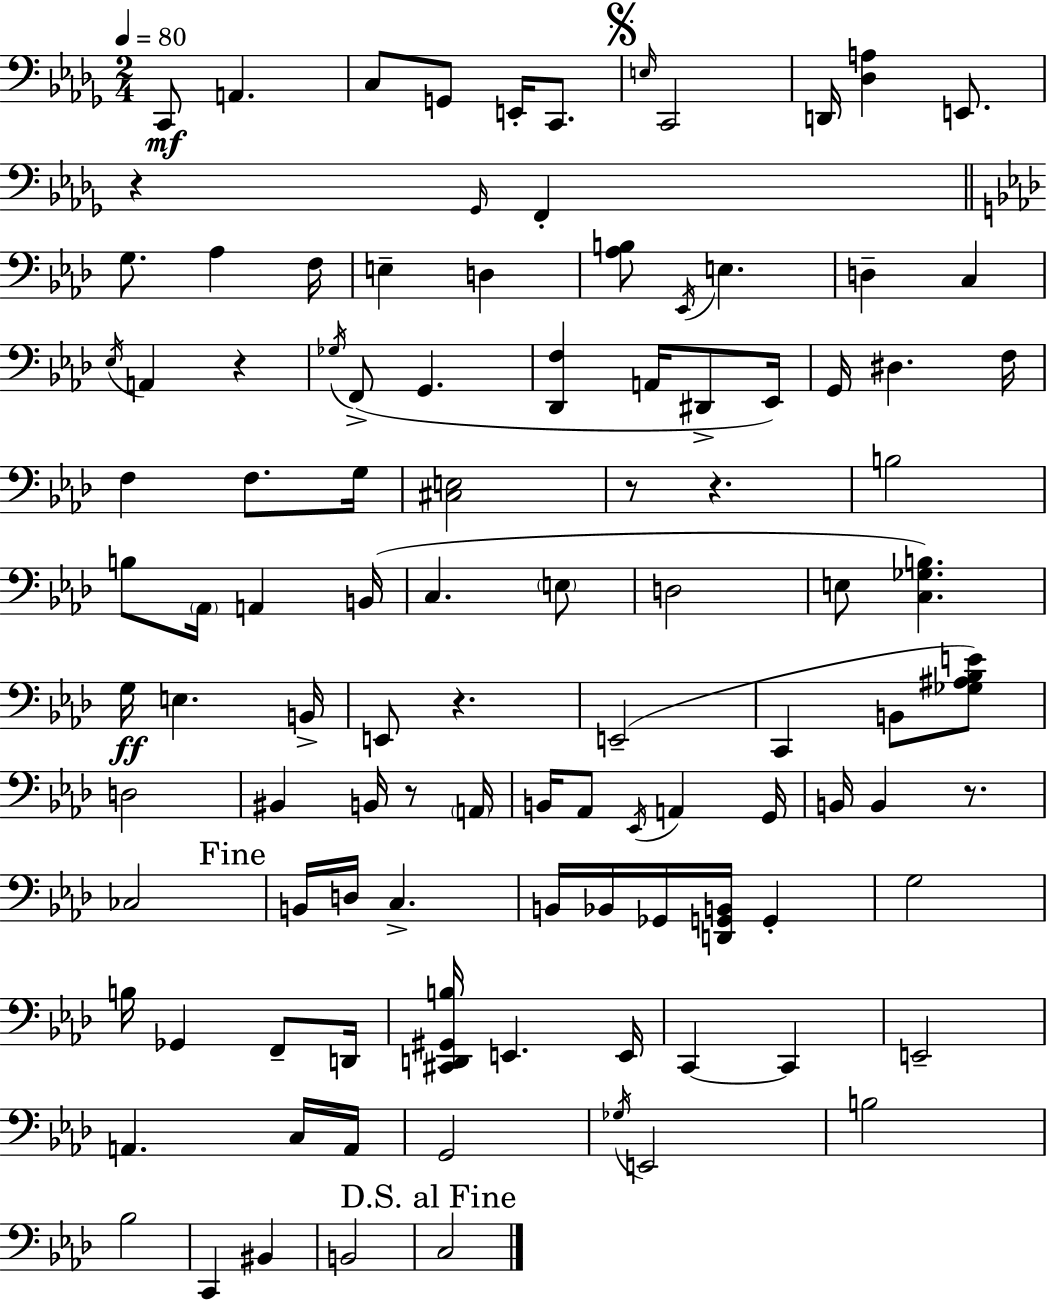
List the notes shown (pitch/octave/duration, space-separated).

C2/e A2/q. C3/e G2/e E2/s C2/e. {E3/s} C2/h D2/s [Db3,A3]/q E2/e. R/q {Gb2/s} F2/q G3/e. Ab3/q F3/s E3/q D3/q [Ab3,B3]/e {Eb2/s} E3/q. D3/q C3/q {Eb3/s} A2/q R/q {Gb3/s} F2/e G2/q. [Db2,F3]/q A2/s D#2/e Eb2/s G2/s D#3/q. F3/s F3/q F3/e. G3/s [C#3,E3]/h R/e R/q. B3/h B3/e Ab2/s A2/q B2/s C3/q. E3/e D3/h E3/e [C3,Gb3,B3]/q. G3/s E3/q. B2/s E2/e R/q. E2/h C2/q B2/e [Gb3,A#3,Bb3,E4]/e D3/h B#2/q B2/s R/e A2/s B2/s Ab2/e {Eb2/s} A2/q G2/s B2/s B2/q R/e. Cb3/h B2/s D3/s C3/q. B2/s Bb2/s Gb2/s [D2,G2,B2]/s G2/q G3/h B3/s Gb2/q F2/e D2/s [C#2,D2,G#2,B3]/s E2/q. E2/s C2/q C2/q E2/h A2/q. C3/s A2/s G2/h {Gb3/s} E2/h B3/h Bb3/h C2/q B#2/q B2/h C3/h